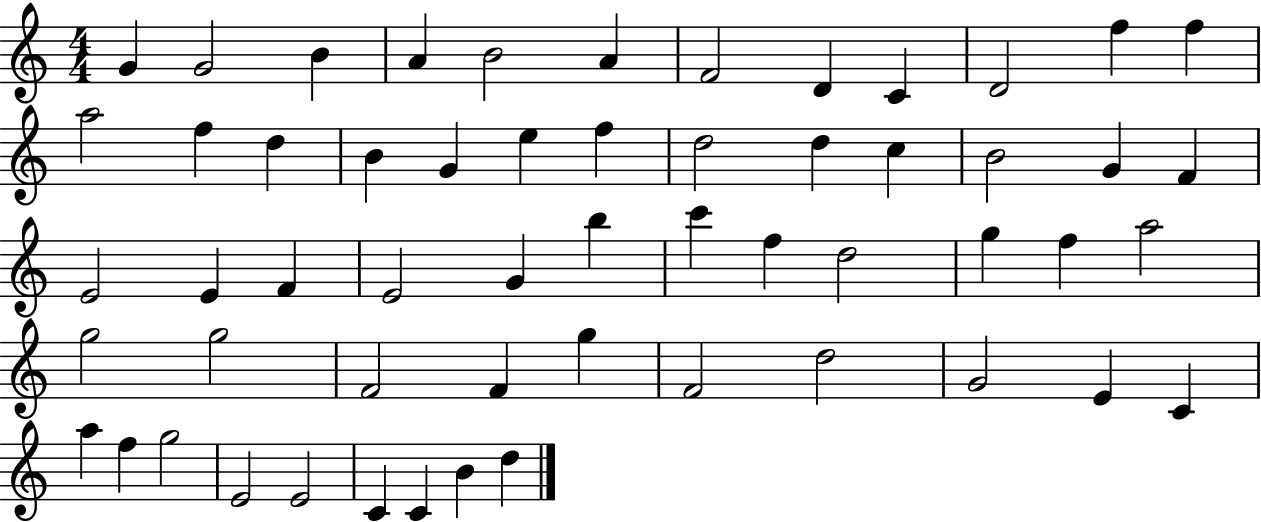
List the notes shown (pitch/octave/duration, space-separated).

G4/q G4/h B4/q A4/q B4/h A4/q F4/h D4/q C4/q D4/h F5/q F5/q A5/h F5/q D5/q B4/q G4/q E5/q F5/q D5/h D5/q C5/q B4/h G4/q F4/q E4/h E4/q F4/q E4/h G4/q B5/q C6/q F5/q D5/h G5/q F5/q A5/h G5/h G5/h F4/h F4/q G5/q F4/h D5/h G4/h E4/q C4/q A5/q F5/q G5/h E4/h E4/h C4/q C4/q B4/q D5/q